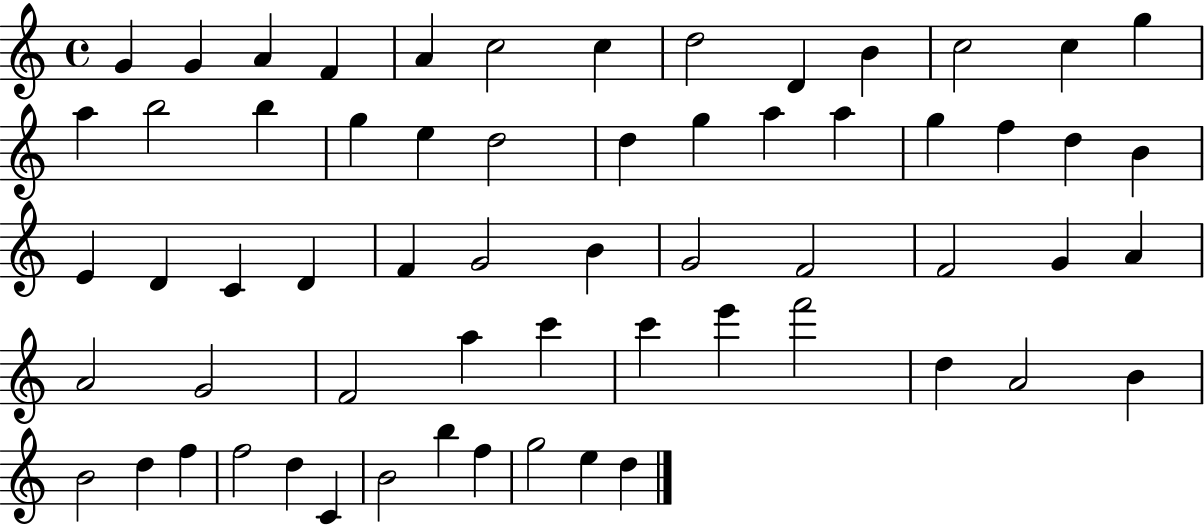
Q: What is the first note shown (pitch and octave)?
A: G4